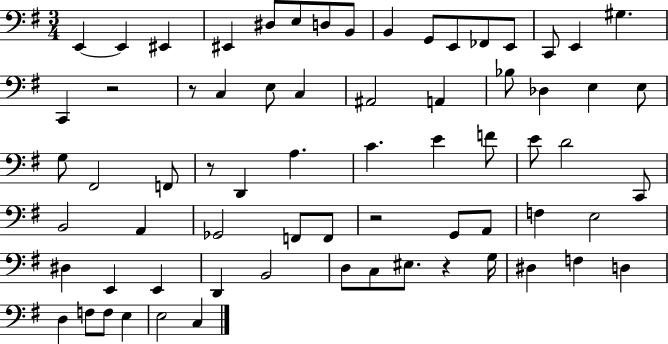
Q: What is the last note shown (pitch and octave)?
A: C3